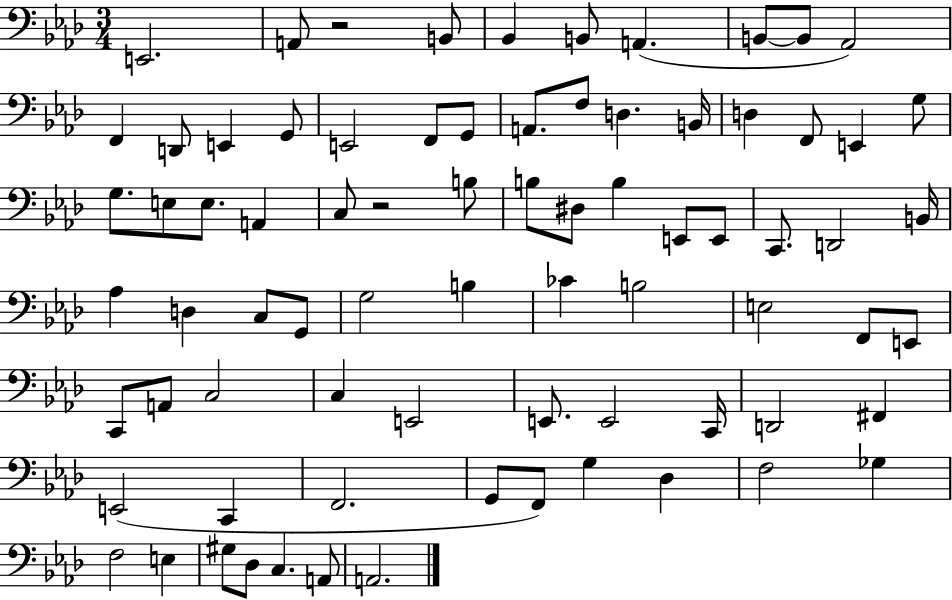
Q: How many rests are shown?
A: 2